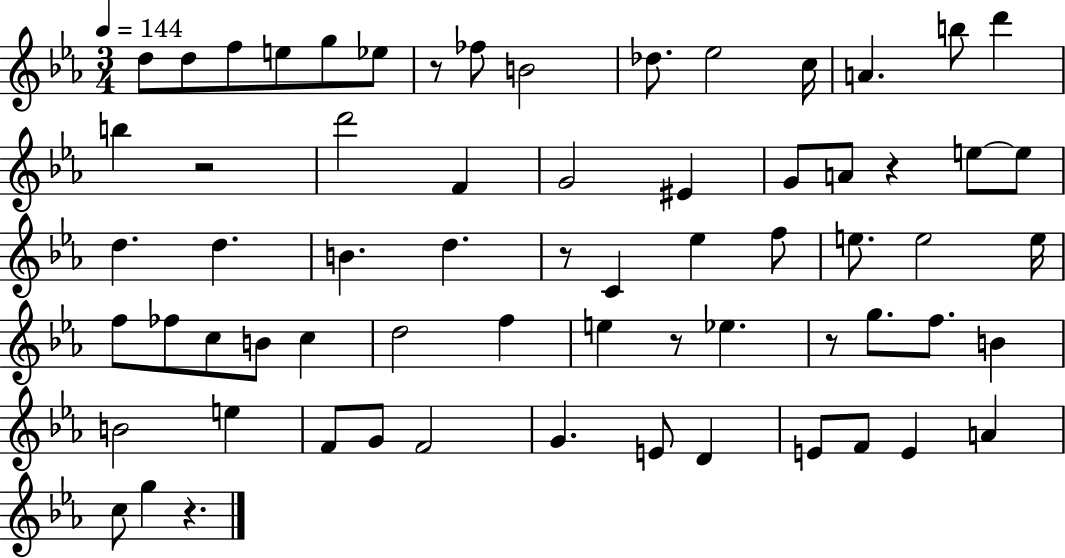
{
  \clef treble
  \numericTimeSignature
  \time 3/4
  \key ees \major
  \tempo 4 = 144
  d''8 d''8 f''8 e''8 g''8 ees''8 | r8 fes''8 b'2 | des''8. ees''2 c''16 | a'4. b''8 d'''4 | \break b''4 r2 | d'''2 f'4 | g'2 eis'4 | g'8 a'8 r4 e''8~ e''8 | \break d''4. d''4. | b'4. d''4. | r8 c'4 ees''4 f''8 | e''8. e''2 e''16 | \break f''8 fes''8 c''8 b'8 c''4 | d''2 f''4 | e''4 r8 ees''4. | r8 g''8. f''8. b'4 | \break b'2 e''4 | f'8 g'8 f'2 | g'4. e'8 d'4 | e'8 f'8 e'4 a'4 | \break c''8 g''4 r4. | \bar "|."
}